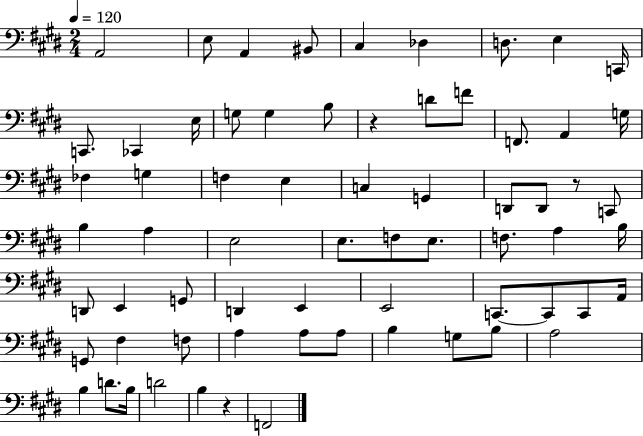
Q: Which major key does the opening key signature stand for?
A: E major